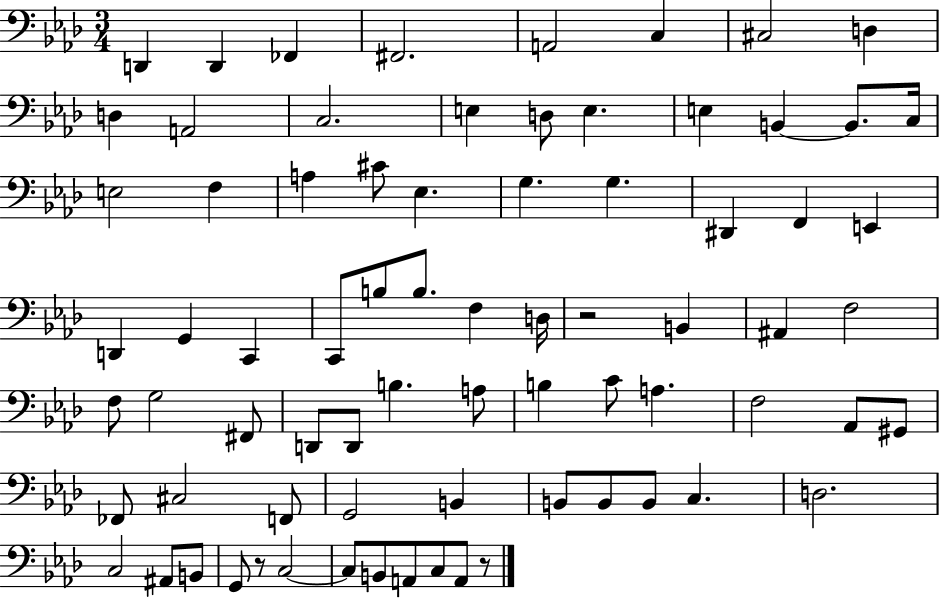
D2/q D2/q Fb2/q F#2/h. A2/h C3/q C#3/h D3/q D3/q A2/h C3/h. E3/q D3/e E3/q. E3/q B2/q B2/e. C3/s E3/h F3/q A3/q C#4/e Eb3/q. G3/q. G3/q. D#2/q F2/q E2/q D2/q G2/q C2/q C2/e B3/e B3/e. F3/q D3/s R/h B2/q A#2/q F3/h F3/e G3/h F#2/e D2/e D2/e B3/q. A3/e B3/q C4/e A3/q. F3/h Ab2/e G#2/e Fb2/e C#3/h F2/e G2/h B2/q B2/e B2/e B2/e C3/q. D3/h. C3/h A#2/e B2/e G2/e R/e C3/h C3/e B2/e A2/e C3/e A2/e R/e